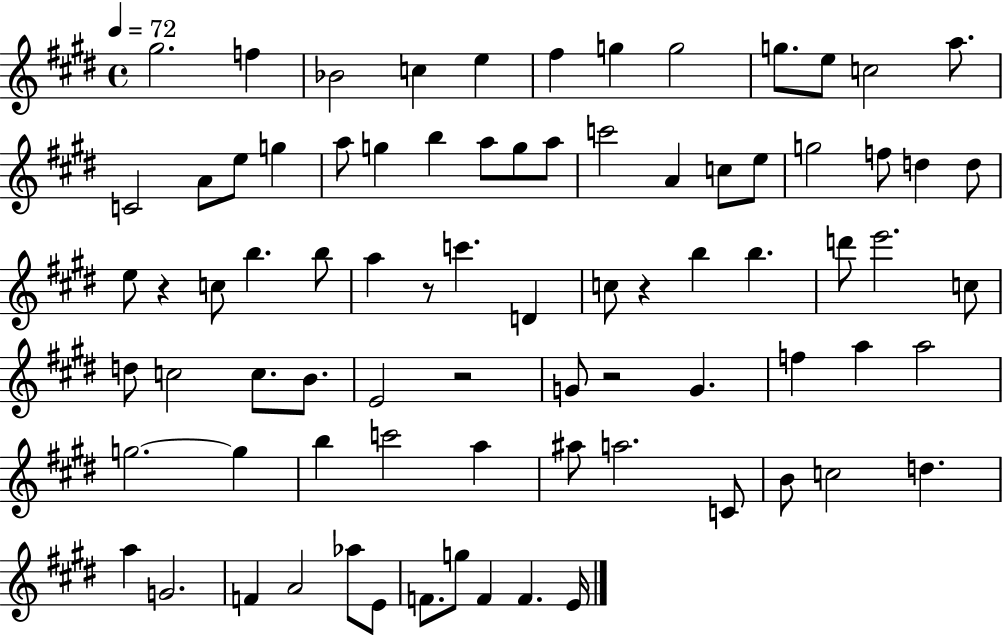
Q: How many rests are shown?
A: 5